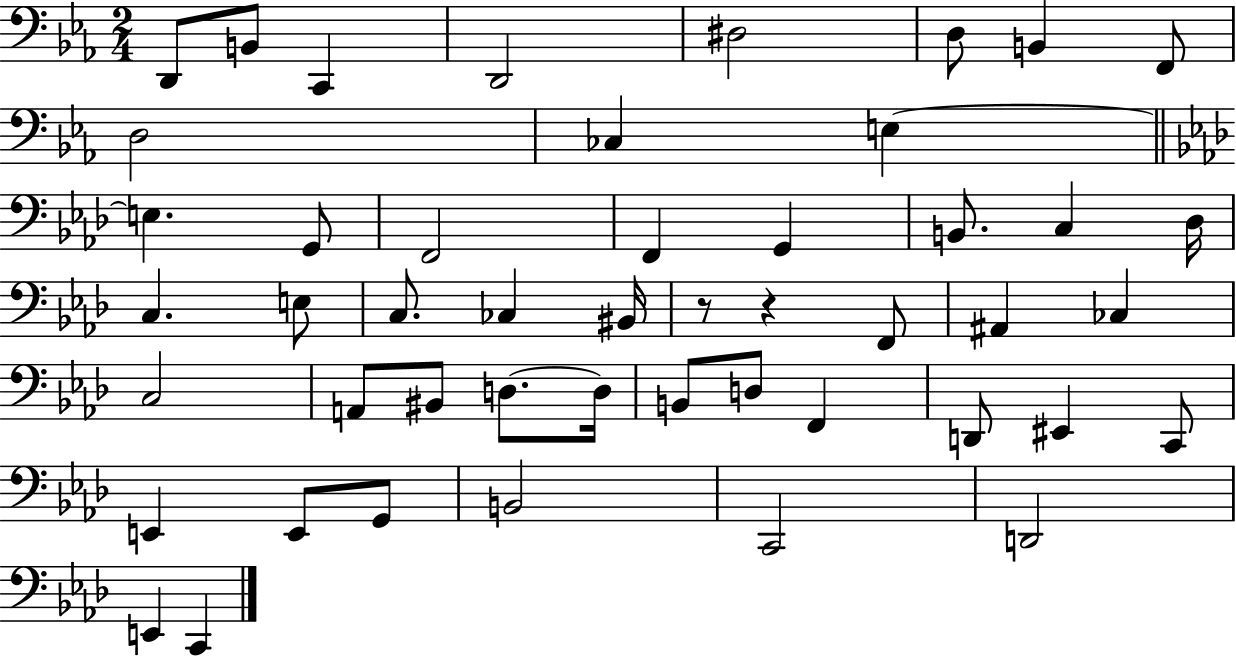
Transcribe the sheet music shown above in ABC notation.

X:1
T:
M:2/4
L:1/8
K:Eb clef=bass
D,, =B,, C,,2 | D,,4 | ^D,4 | D, =B,,2 F,, |
D,4 | _C,2 =E,2- ||
K:Ab clef=bass
=E,3 G,, | F,,4 | F,,2 G,,2 | =B,,3/2 C,2 D,/2 |
C,3 =E, | C,3/2 _C,2 ^B,,/2 | z z2 F,, | ^A,,2 _C,2 |
C,4 | =A,, ^B,, =D,3/2- =D,/2 | =B,, =D, F,,2 | =D,, ^E,,2 C,, |
=E,,2 =E,, G,, | =B,,4 | C,,4 | =D,,4 |
=E,,2 C,,2 |]